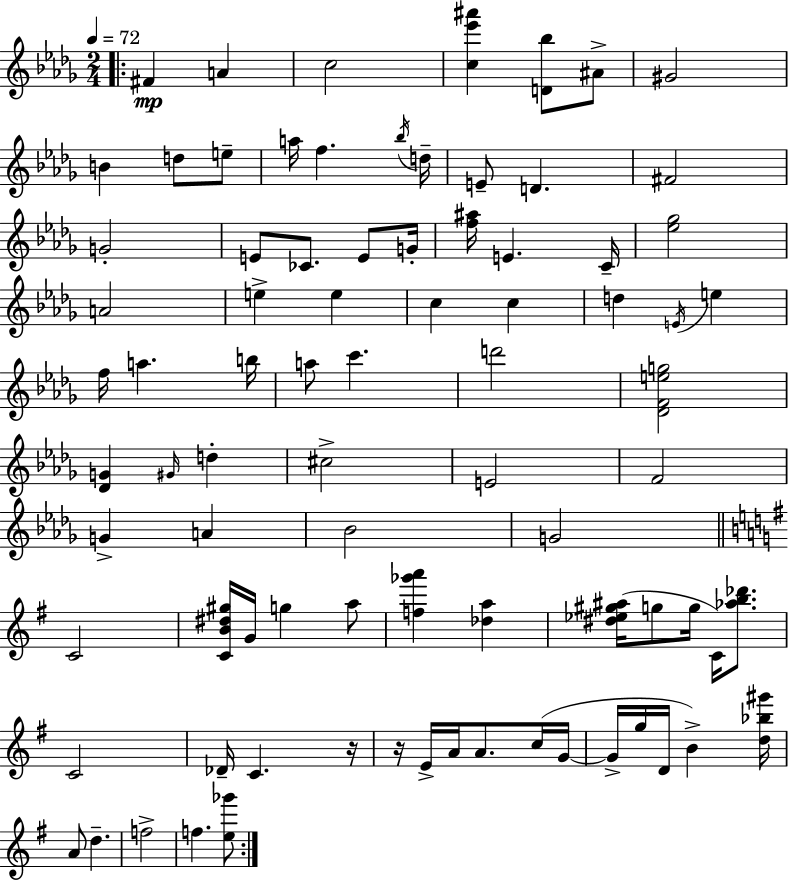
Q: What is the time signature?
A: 2/4